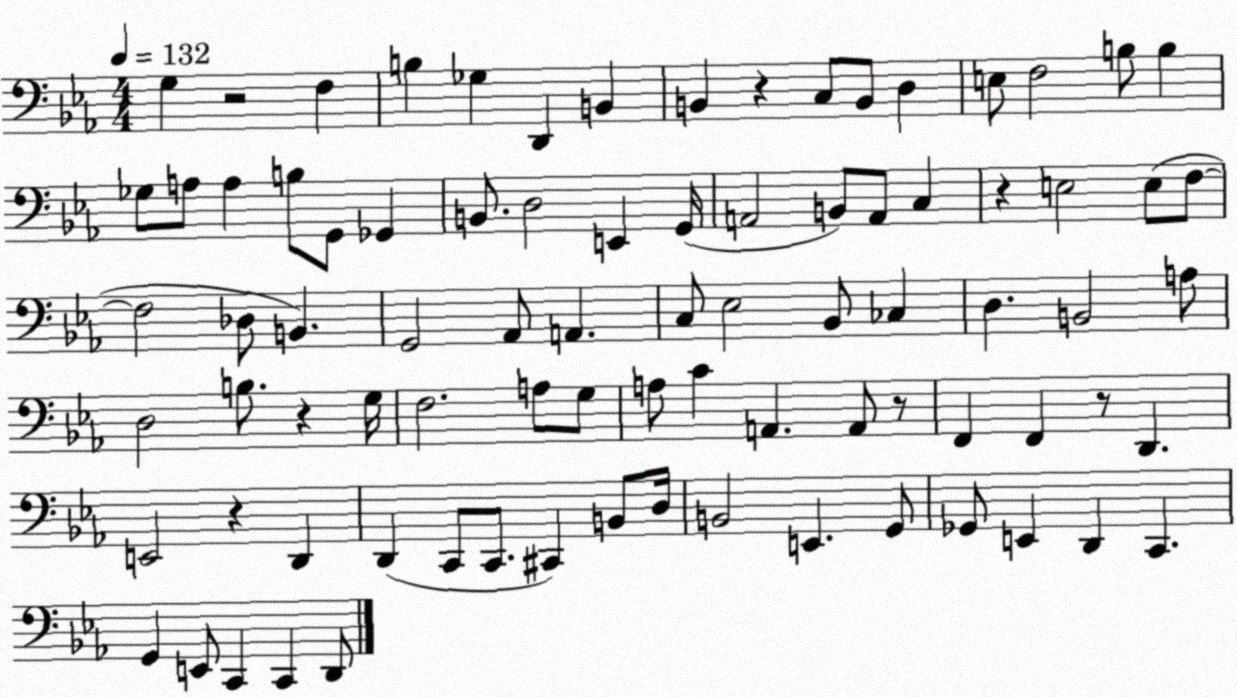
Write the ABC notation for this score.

X:1
T:
M:4/4
L:1/8
Q:1/4=132
K:Eb clef=bass
G,2 z4 F,2 | =B,2 _G,2 D,,2 =B,,2 | =B,,2 z2 C, =B,, D,2 | =E, F,4 =B, =B,2 |
_G, =A, =A,2 =B, =G,, _G,,2 | =B,,3/2 D,4 =E,,2 (G,,/2 | =A,,4 =B,,) =A,, C,2 | z2 =E,4 (=E, F,- |
F,4 _D, =B,,3) | G,,4 A,, =A,,3 | C, E,4 B,, _C,2 | D,3 =B,,4 =A, |
D,4 =B,3/2 z2 G,/2 | F,6 =A, G, | =A, C2 =A,,3 =A,, z | F,,2 F,,2 z D,,3 |
=E,,4 z2 D,,2 | (D,,2 C,, C,,3/2 ^C,,2) =B,, D,/2 | =B,,4 =E,,3 G,, | _G,, =E,,2 D,,2 C,,3 |
G,,2 =E,, C,,2 C,,2 D,, |]